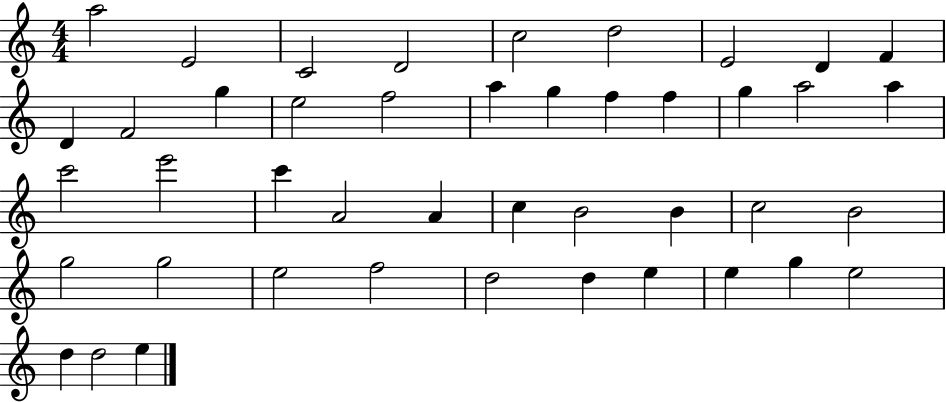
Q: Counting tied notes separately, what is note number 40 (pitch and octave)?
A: G5